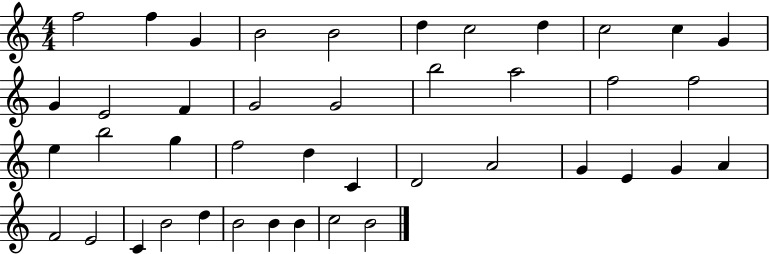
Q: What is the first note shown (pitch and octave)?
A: F5